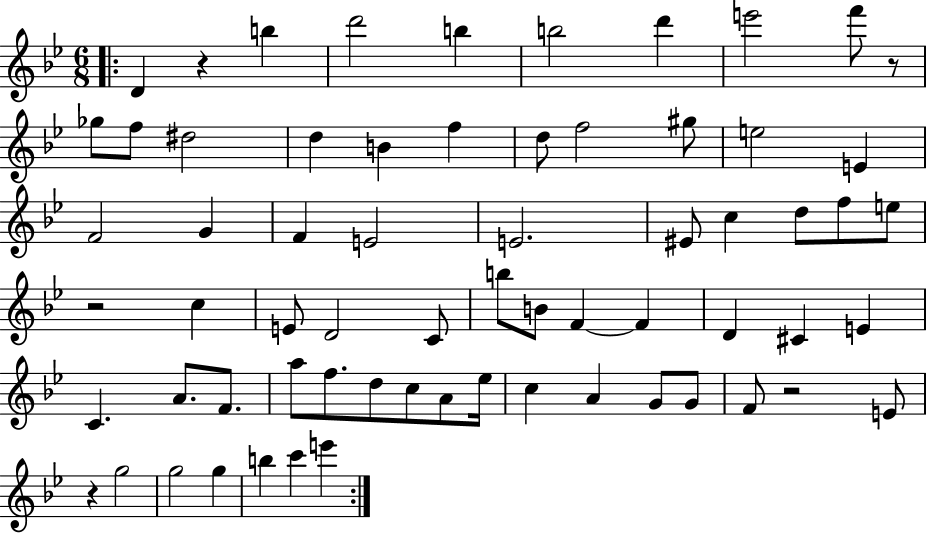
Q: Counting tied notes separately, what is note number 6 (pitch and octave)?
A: D6